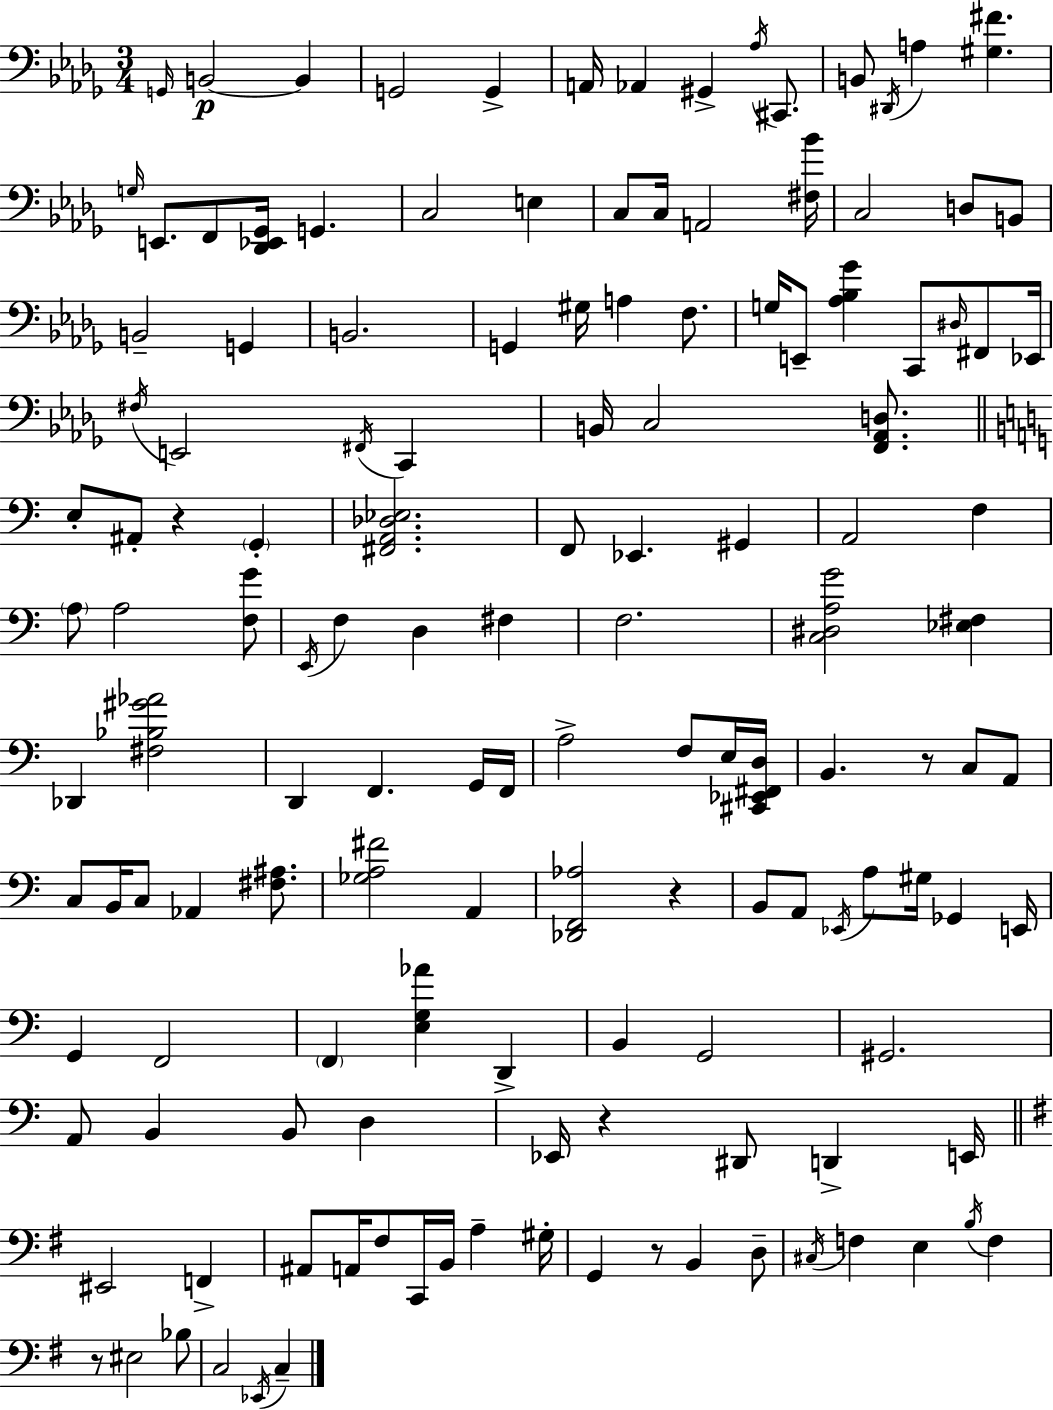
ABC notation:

X:1
T:
M:3/4
L:1/8
K:Bbm clef=bass
{=G,,/2} !p!=B,,4- =B,,2 | =G,,4 !accent!=G,,2 | =A,,/2 _A,,2 !accent!^G,,2 {/_A,/2} ^C,,3/2 | =B,, {/^D,,/2} =A,2 [^G,^F]3 |
{=G,/2} =E,,3/2 F,, [D,,_E,,_G,,]/2 =G,,3 | C,4 =E,2 | C, C,/2 =A,,4 [^F,B]/2 | C,4 =D, =B,, |
!tenuto!=B,,4 =G,,2 | =B,,6 | =G,,2 ^G,/2 =A,2 F,3/2 | =G,/2 !tenuto!=E,, [A,B,_G]2 C,, {^D,/2} ^F,, _E,,/2 |
{/^F,/2} =E,,4 {/^F,,/2} C,,2 | =B,,/2 C,4 [F,,A,,=D,]3/2 ||
K:Am clef=bass
.E, .^A,, z2 .G,,2 | [^F,,A,,_D,_E,]6 | F,, _E,,3 ^G,,2 | A,,4 F,2 |
A, A,4 [F,G] | {/E,,/2} F,2 D,2 ^F,2 | F,6 | [C,^D,A,G]4 [_E,^F,]2 |
_D,,2 [^F,_B,^G_A]4 | D,,2 F,,3 G,,/2 F,,/2 | !accent!A,4 F, E,/2 [^C,,_E,,^F,,D,]/2 | B,,3 z C, A,, |
C, B,,/2 C, _A,,2 [^F,^A,]3/2 | [_G,A,^F]4 A,,2 | [_D,,F,,_A,]4 z2 | B,, A,, {/_E,,/2} A, ^G,/2 _G,,2 =E,,/2 |
G,,2 F,,4 | F,,2 [E,G,_A]2 !accent!D,,2 | B,,2 G,,4 | ^G,,6 |
A,, B,,2 B,, D,2 | _E,,/2 z2 ^D,, !accent!=D,,2 =E,,/2 ||
K:G clef=bass
^E,,4 !accent!=F,,2 | ^A,, =A,,/2 F, C,,/2 B,,/2 !tenuto!=A,2 .^G,/2 | G,,2 z B,,2 !tenuto!D, | {/^C,/2} =F,2 E,2 {/B,/2} =F,2 |
z ^E,4 _B, | C,4 {/_E,,/2} !tenuto!C,2 |]